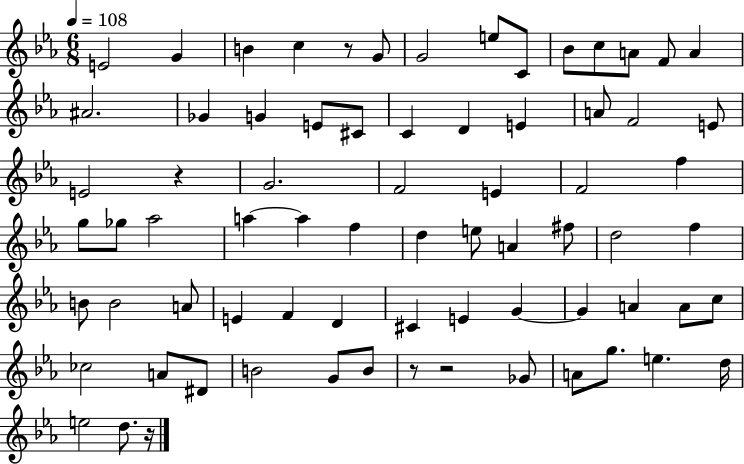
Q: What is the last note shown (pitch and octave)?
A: D5